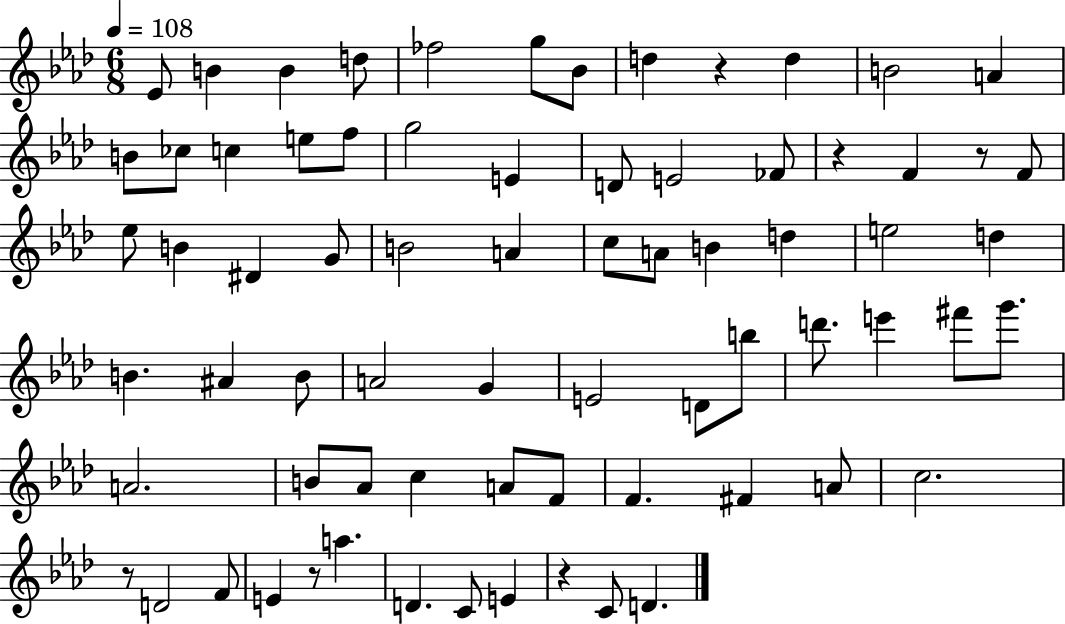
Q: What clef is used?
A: treble